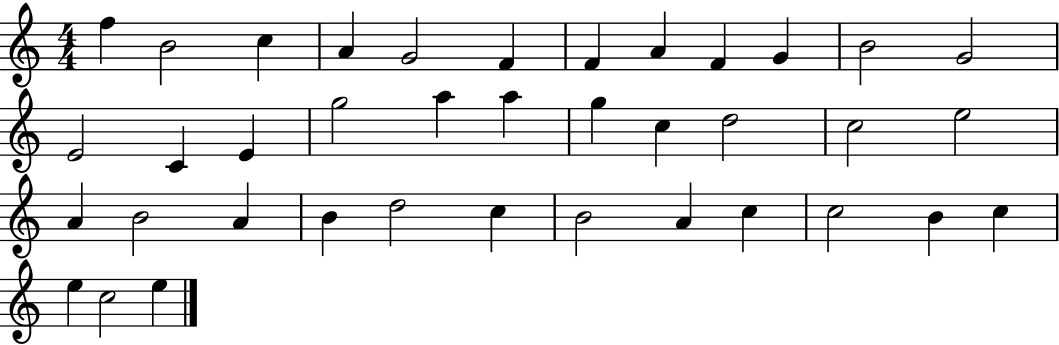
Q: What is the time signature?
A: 4/4